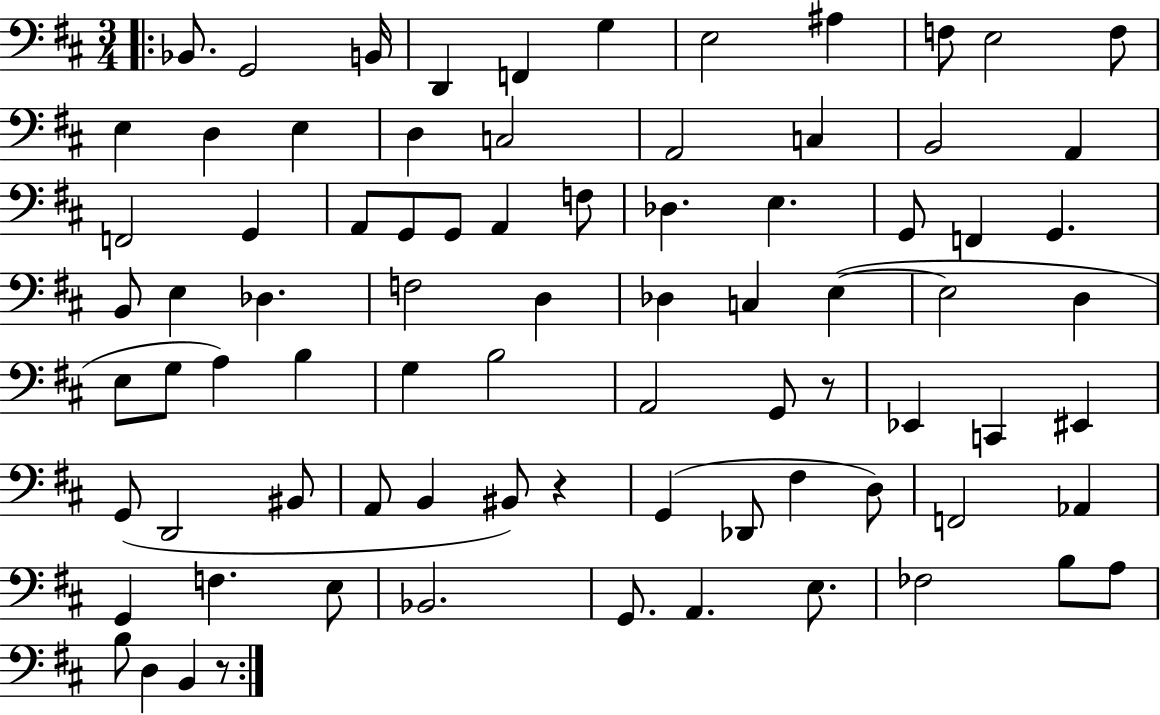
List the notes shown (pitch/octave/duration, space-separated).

Bb2/e. G2/h B2/s D2/q F2/q G3/q E3/h A#3/q F3/e E3/h F3/e E3/q D3/q E3/q D3/q C3/h A2/h C3/q B2/h A2/q F2/h G2/q A2/e G2/e G2/e A2/q F3/e Db3/q. E3/q. G2/e F2/q G2/q. B2/e E3/q Db3/q. F3/h D3/q Db3/q C3/q E3/q E3/h D3/q E3/e G3/e A3/q B3/q G3/q B3/h A2/h G2/e R/e Eb2/q C2/q E#2/q G2/e D2/h B#2/e A2/e B2/q B#2/e R/q G2/q Db2/e F#3/q D3/e F2/h Ab2/q G2/q F3/q. E3/e Bb2/h. G2/e. A2/q. E3/e. Fb3/h B3/e A3/e B3/e D3/q B2/q R/e